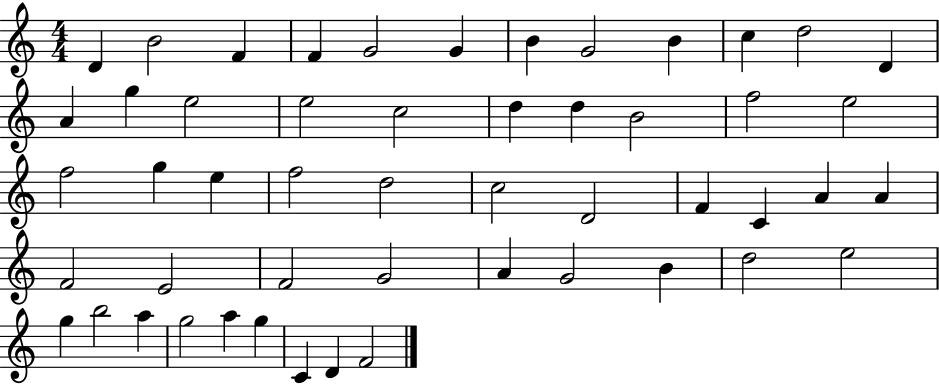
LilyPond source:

{
  \clef treble
  \numericTimeSignature
  \time 4/4
  \key c \major
  d'4 b'2 f'4 | f'4 g'2 g'4 | b'4 g'2 b'4 | c''4 d''2 d'4 | \break a'4 g''4 e''2 | e''2 c''2 | d''4 d''4 b'2 | f''2 e''2 | \break f''2 g''4 e''4 | f''2 d''2 | c''2 d'2 | f'4 c'4 a'4 a'4 | \break f'2 e'2 | f'2 g'2 | a'4 g'2 b'4 | d''2 e''2 | \break g''4 b''2 a''4 | g''2 a''4 g''4 | c'4 d'4 f'2 | \bar "|."
}